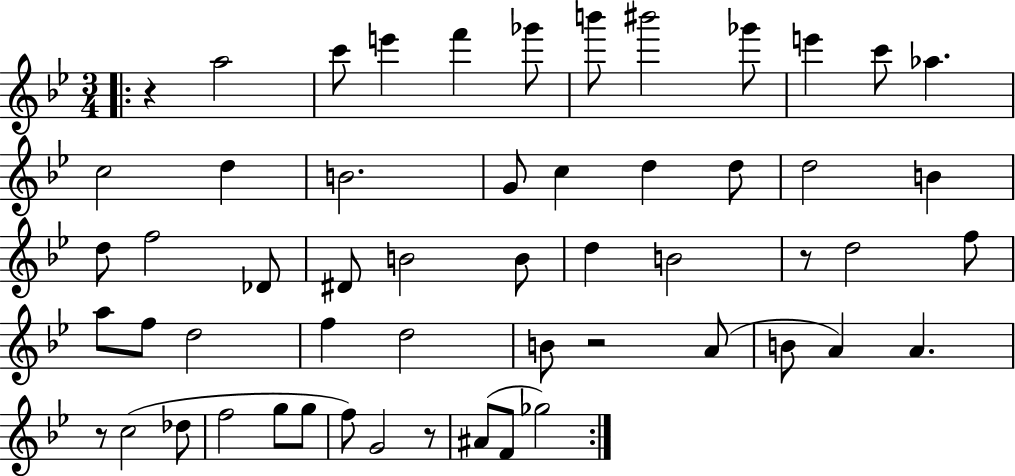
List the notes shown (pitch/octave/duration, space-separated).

R/q A5/h C6/e E6/q F6/q Gb6/e B6/e B#6/h Gb6/e E6/q C6/e Ab5/q. C5/h D5/q B4/h. G4/e C5/q D5/q D5/e D5/h B4/q D5/e F5/h Db4/e D#4/e B4/h B4/e D5/q B4/h R/e D5/h F5/e A5/e F5/e D5/h F5/q D5/h B4/e R/h A4/e B4/e A4/q A4/q. R/e C5/h Db5/e F5/h G5/e G5/e F5/e G4/h R/e A#4/e F4/e Gb5/h